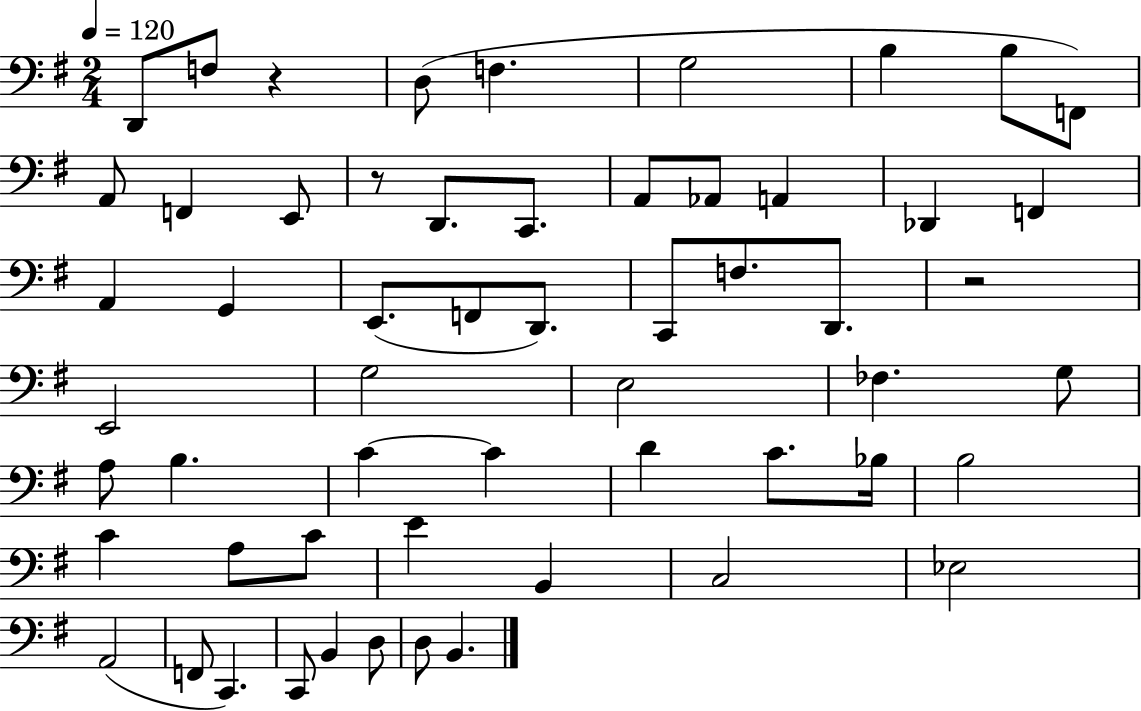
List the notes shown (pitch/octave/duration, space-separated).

D2/e F3/e R/q D3/e F3/q. G3/h B3/q B3/e F2/e A2/e F2/q E2/e R/e D2/e. C2/e. A2/e Ab2/e A2/q Db2/q F2/q A2/q G2/q E2/e. F2/e D2/e. C2/e F3/e. D2/e. R/h E2/h G3/h E3/h Fb3/q. G3/e A3/e B3/q. C4/q C4/q D4/q C4/e. Bb3/s B3/h C4/q A3/e C4/e E4/q B2/q C3/h Eb3/h A2/h F2/e C2/q. C2/e B2/q D3/e D3/e B2/q.